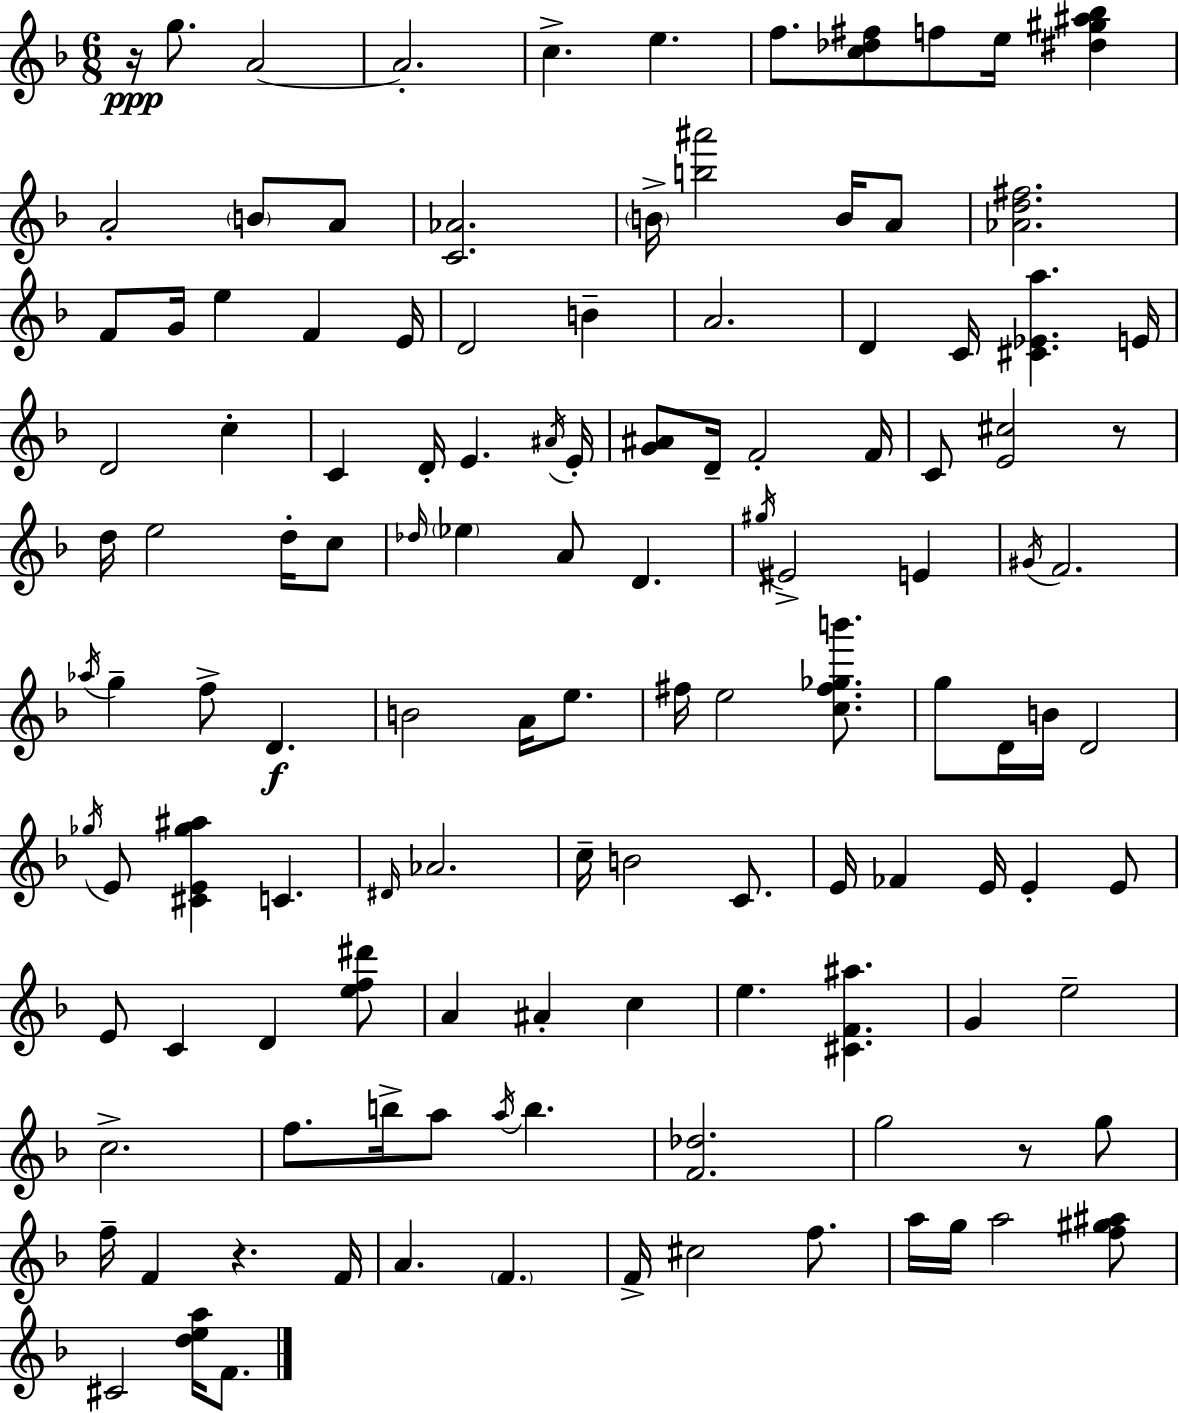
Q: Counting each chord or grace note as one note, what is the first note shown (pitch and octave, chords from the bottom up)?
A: G5